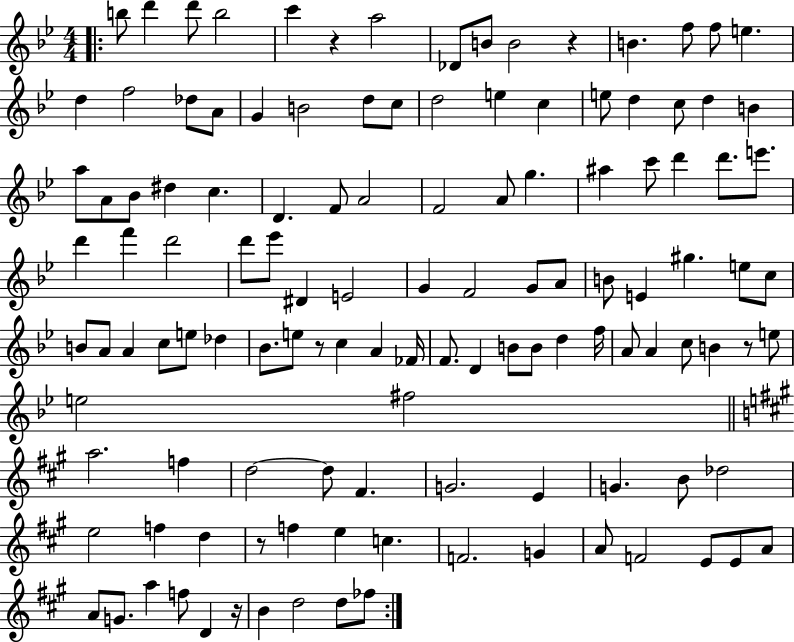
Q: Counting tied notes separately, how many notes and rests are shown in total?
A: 123